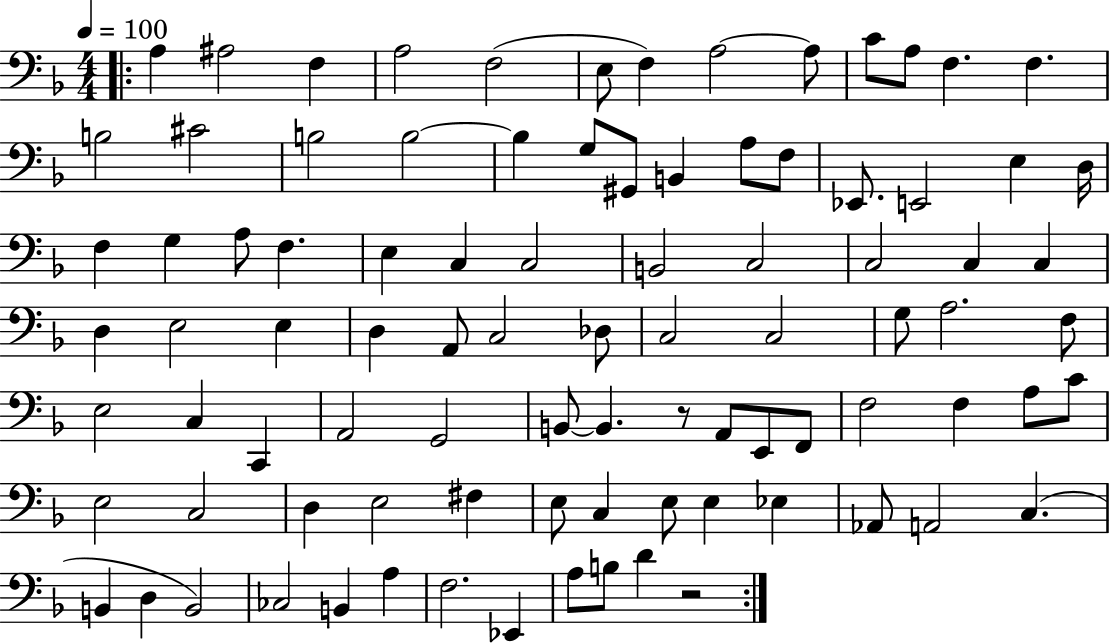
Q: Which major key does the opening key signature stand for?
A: F major